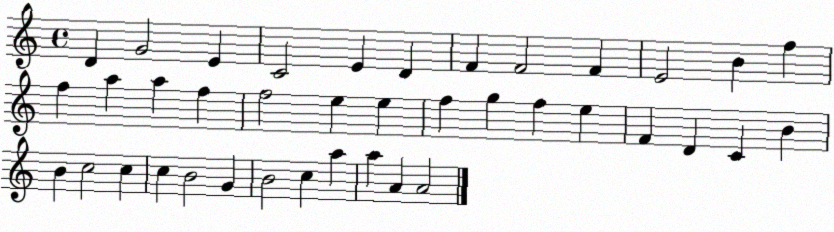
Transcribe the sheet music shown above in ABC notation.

X:1
T:
M:C
L:1/8
K:C
D2 G4 E2 | C4 E2 D2 | F2 F4 F2 | E4 B2 f2 |
f2 a2 a2 f2 | f4 e2 e2 | f2 g2 f2 e2 | F2 D2 C2 B2 |
B2 c4 c2 | c2 B4 G2 | B4 c2 a2 | a2 A2 A4 |]